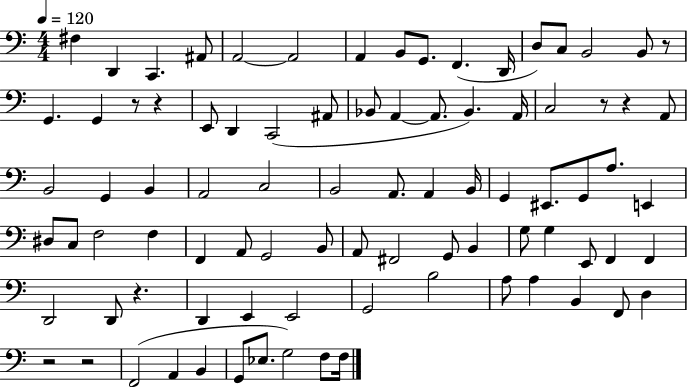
{
  \clef bass
  \numericTimeSignature
  \time 4/4
  \key c \major
  \tempo 4 = 120
  fis4 d,4 c,4. ais,8 | a,2~ a,2 | a,4 b,8 g,8. f,4.( d,16 | d8) c8 b,2 b,8 r8 | \break g,4. g,4 r8 r4 | e,8 d,4 c,2( ais,8 | bes,8 a,4~ a,8. bes,4.) a,16 | c2 r8 r4 a,8 | \break b,2 g,4 b,4 | a,2 c2 | b,2 a,8. a,4 b,16 | g,4 eis,8. g,8 a8. e,4 | \break dis8 c8 f2 f4 | f,4 a,8 g,2 b,8 | a,8 fis,2 g,8 b,4 | g8 g4 e,8 f,4 f,4 | \break d,2 d,8 r4. | d,4 e,4 e,2 | g,2 b2 | a8 a4 b,4 f,8 d4 | \break r2 r2 | f,2( a,4 b,4 | g,8 ees8. g2) f8 f16 | \bar "|."
}